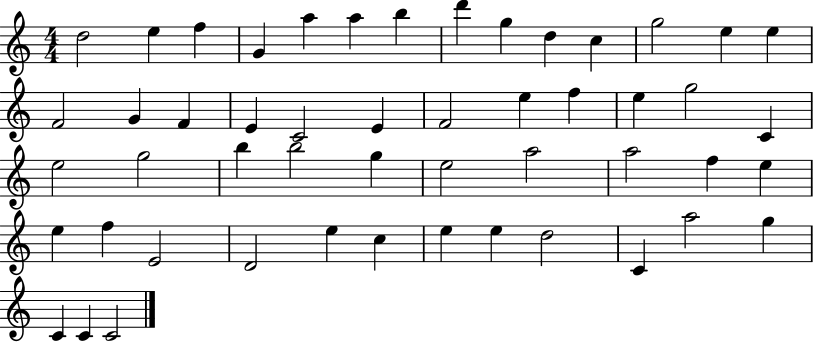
D5/h E5/q F5/q G4/q A5/q A5/q B5/q D6/q G5/q D5/q C5/q G5/h E5/q E5/q F4/h G4/q F4/q E4/q C4/h E4/q F4/h E5/q F5/q E5/q G5/h C4/q E5/h G5/h B5/q B5/h G5/q E5/h A5/h A5/h F5/q E5/q E5/q F5/q E4/h D4/h E5/q C5/q E5/q E5/q D5/h C4/q A5/h G5/q C4/q C4/q C4/h